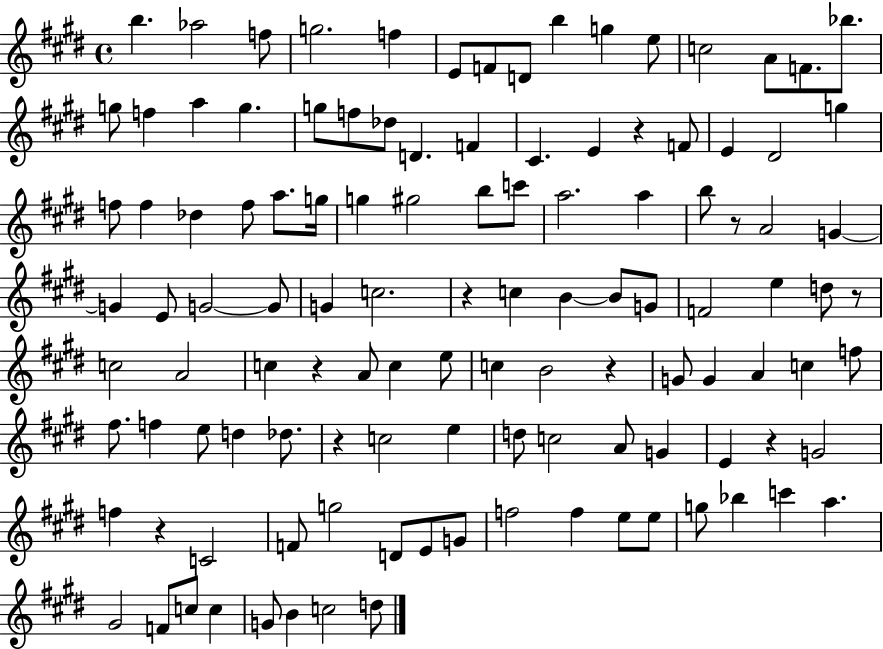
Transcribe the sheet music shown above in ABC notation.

X:1
T:
M:C
L:1/8
K:E
b3 _a4 =f | =g6 =f2 | E =F =D b2 =g2 e | =c4 A =F3/2 _b3/2 |
=g =f2 a2 =g3 | =g =f _d =D3 =F2 | C3 E2 z2 =F | E2 D4 =g2 |
=f =f2 _d2 =f a3/2 =g/2 | =g2 ^g4 b =c' | a6 a2 | b z A4 =G2- |
=G2 E =G4- =G | =G2 =c6 | z2 =c2 B2- B =G | =F4 e2 =d z |
=c4 A4 | =c2 z2 A =c2 e | =c2 B4 z2 | =G =G2 A2 =c2 =f |
f3/2 =f2 e =d2 _d3/2 | z2 =c4 e2 | =d =c4 A =G2 | E2 z2 =G4 |
=f2 z2 =C4 | =F =g4 =D E =G | =f4 =f2 e e | =g _b2 =c'2 a3 |
G4 =F =c =c2 | =G B2 =c4 =d |]